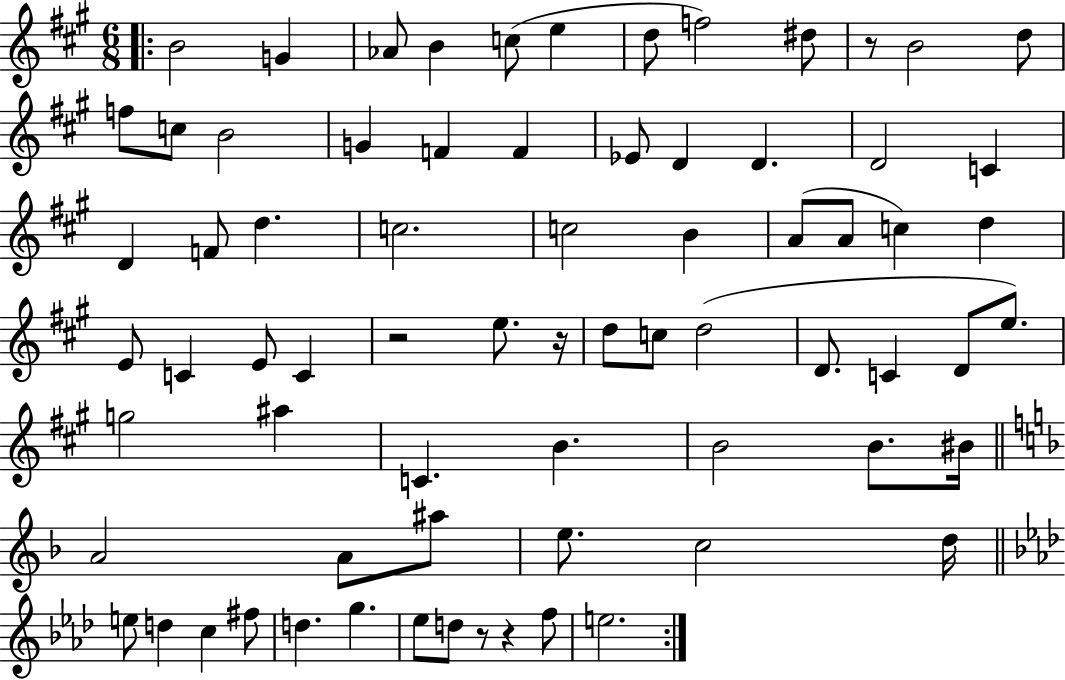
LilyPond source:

{
  \clef treble
  \numericTimeSignature
  \time 6/8
  \key a \major
  \repeat volta 2 { \bar ".|:" b'2 g'4 | aes'8 b'4 c''8( e''4 | d''8 f''2) dis''8 | r8 b'2 d''8 | \break f''8 c''8 b'2 | g'4 f'4 f'4 | ees'8 d'4 d'4. | d'2 c'4 | \break d'4 f'8 d''4. | c''2. | c''2 b'4 | a'8( a'8 c''4) d''4 | \break e'8 c'4 e'8 c'4 | r2 e''8. r16 | d''8 c''8 d''2( | d'8. c'4 d'8 e''8.) | \break g''2 ais''4 | c'4. b'4. | b'2 b'8. bis'16 | \bar "||" \break \key d \minor a'2 a'8 ais''8 | e''8. c''2 d''16 | \bar "||" \break \key aes \major e''8 d''4 c''4 fis''8 | d''4. g''4. | ees''8 d''8 r8 r4 f''8 | e''2. | \break }
}